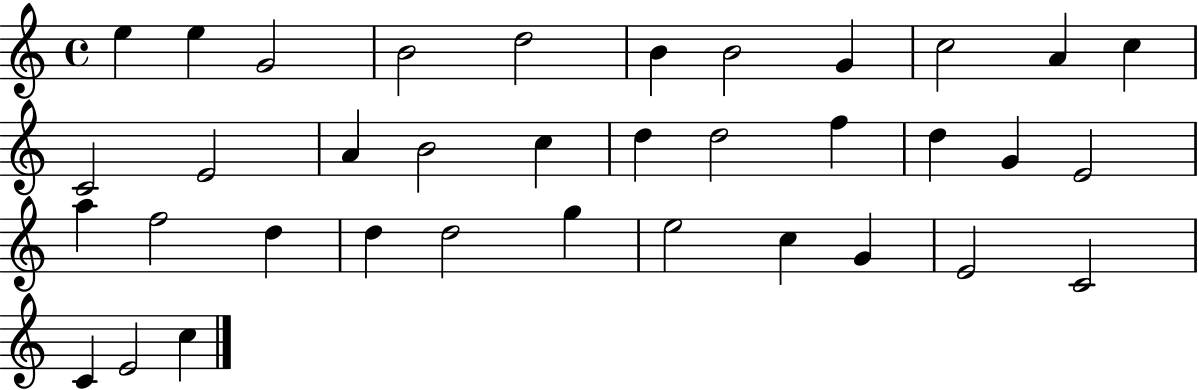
{
  \clef treble
  \time 4/4
  \defaultTimeSignature
  \key c \major
  e''4 e''4 g'2 | b'2 d''2 | b'4 b'2 g'4 | c''2 a'4 c''4 | \break c'2 e'2 | a'4 b'2 c''4 | d''4 d''2 f''4 | d''4 g'4 e'2 | \break a''4 f''2 d''4 | d''4 d''2 g''4 | e''2 c''4 g'4 | e'2 c'2 | \break c'4 e'2 c''4 | \bar "|."
}